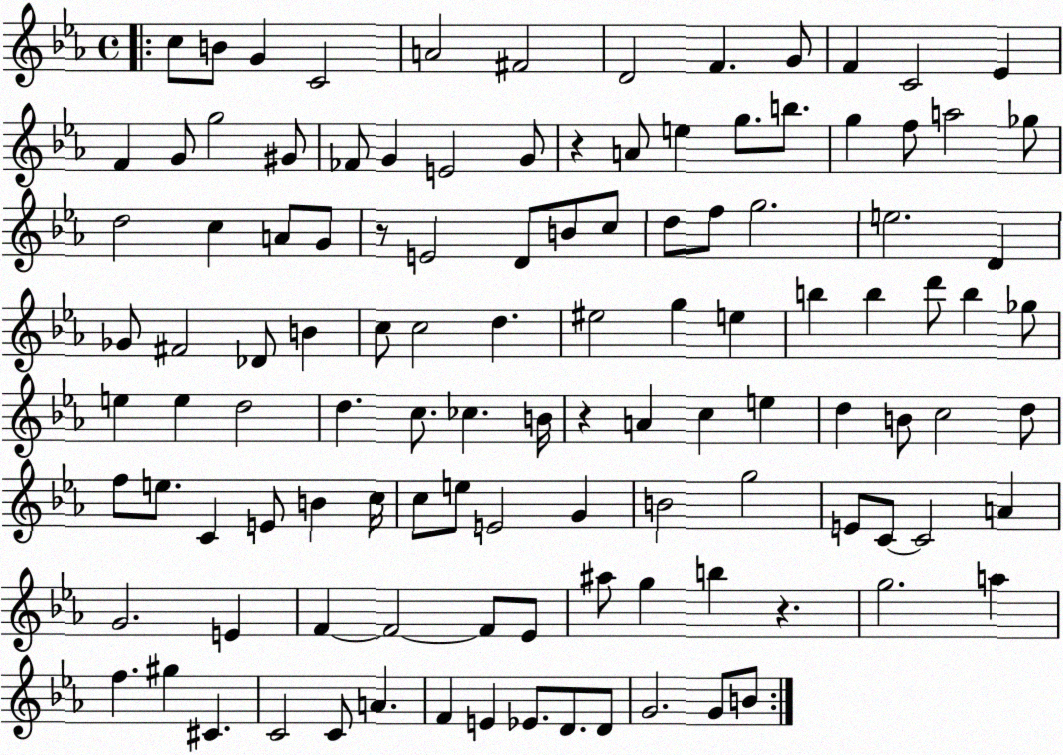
X:1
T:
M:C
L:1/8
K:Eb
|: c =B G2 C4 | =A4 ^F4 | D4 F3 G | F2 C4 E2 |
F2 G g4 ^G | _F G2 =E4 G | z2 =A =e2 g3/2 =b3/2 | g2 f =a4 _g |
d4 c2 =A G | z =E4 D =B c | d f g6 | =e6 D2 |
_G ^F4 _D =B2 | c c4 d3 | ^e4 g2 =e2 | =b2 =b2 d' =b2 _g |
=e2 =e2 d4 | d3 c3/2 _c3 =B/2 | z2 =A2 c2 =e2 | d2 =B c4 d |
f =e3/2 C2 =E =B2 c/2 | c =e =E4 G2 | =B4 g4 | =E C- C4 =A2 |
G6 =E2 | F2- F4- F E | ^a g2 =b2 z3 | g6 =a2 |
f3 ^g2 ^C3 | C4 C =A3 | F2 =E2 _E3/2 D3/2 D | G6 G =B :|